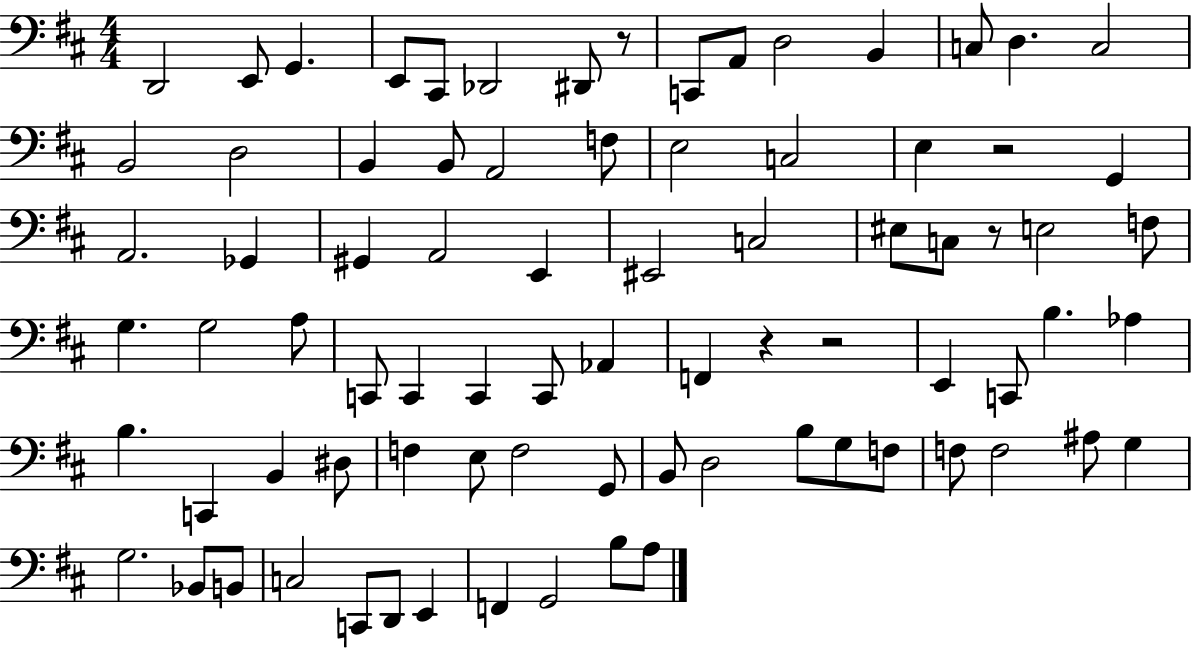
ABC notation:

X:1
T:
M:4/4
L:1/8
K:D clef=bass
D,,4 E,, G,,3 | E,, C,, _D,,4 ^D,, z | =C,, A,, D,4 B,,2 | =C, D,3 =C,4 |
B,,4 D,4 | B,,2 B,, A,,4 =F, | E,4 =C,4 | E,2 z4 G,,2 |
A,,6 _G,,2 | ^G,,2 A,,4 E,,2 | ^E,,4 =C,4 | ^E, =C, z =E,4 =F, |
G,3 G,4 A, | =C,, =C,,2 =C,,2 =C,, _A,,2 | =F,,2 z2 z4 | E,,2 =C,, B,3 _A,2 |
B,3 =C,,2 B,,2 ^D, | =F,2 E, =F,4 G,, | B,, D,4 B, G, =F, | =F, =F,4 ^A, G,2 |
G,6 _B,, =B,, | =C,4 =C,, D,, E,,2 | =F,,2 G,,4 B, A, |]